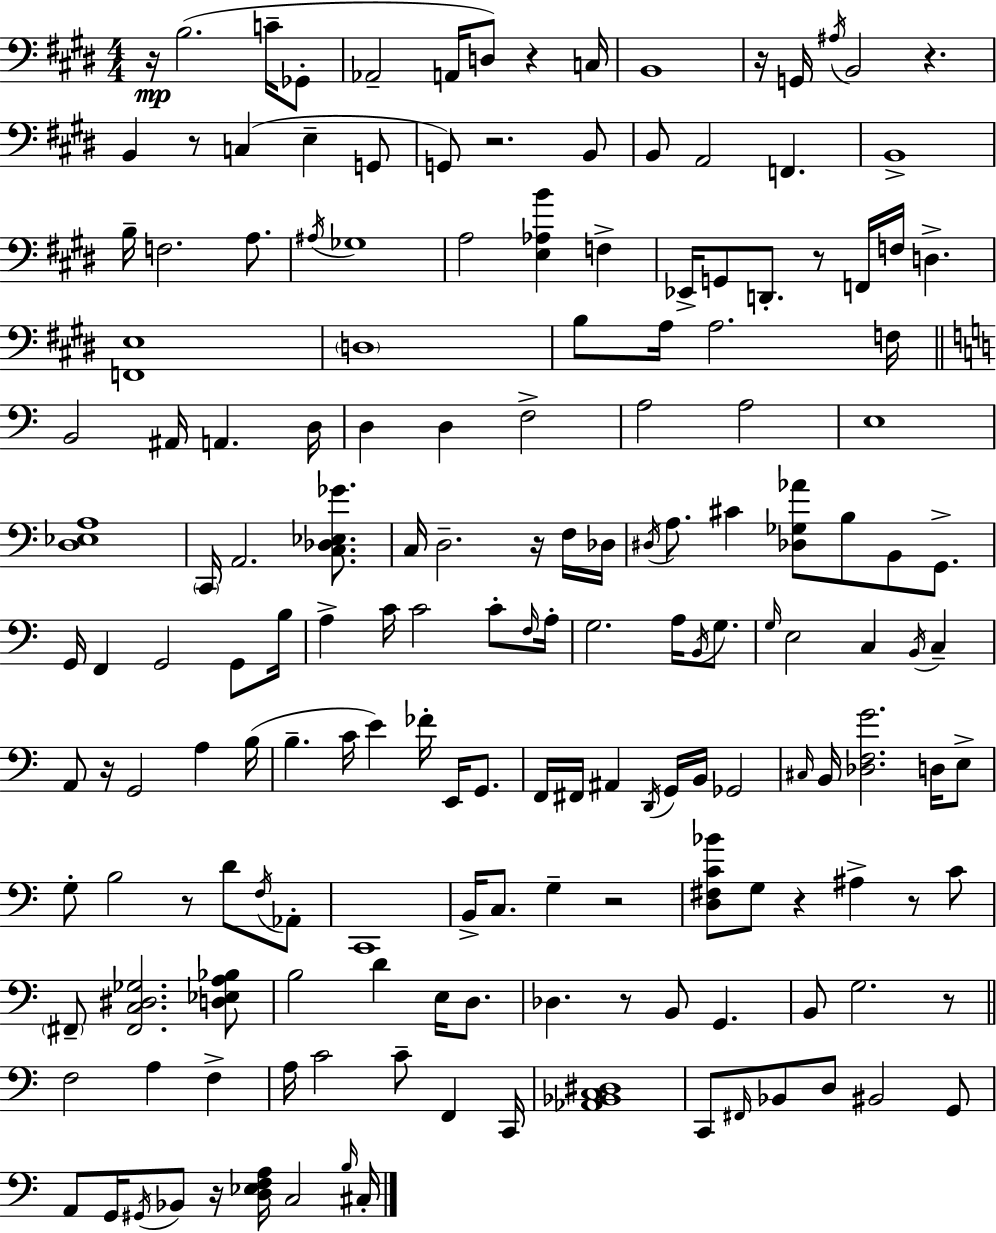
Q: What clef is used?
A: bass